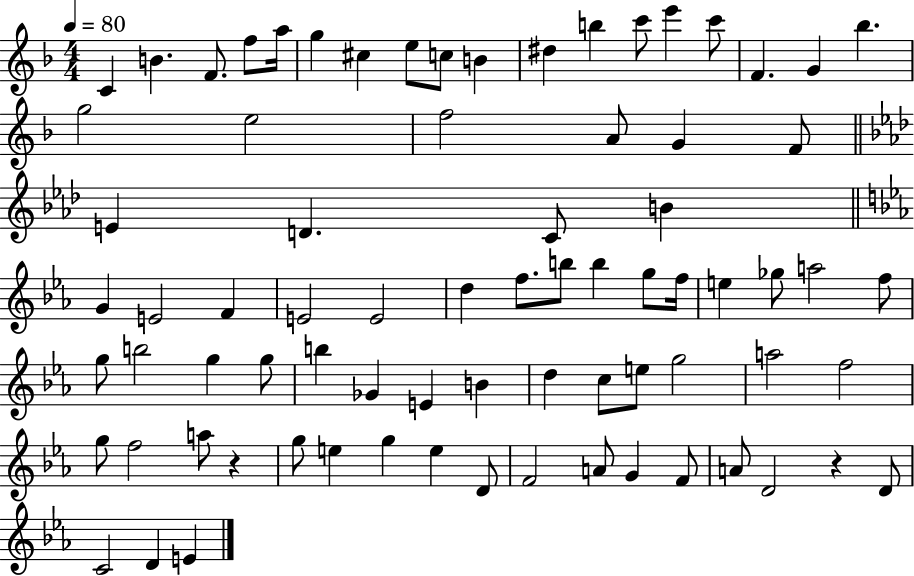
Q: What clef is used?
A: treble